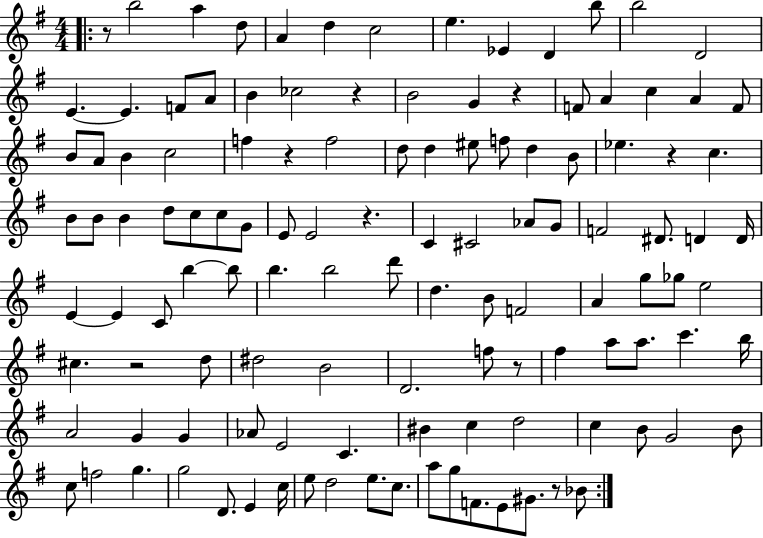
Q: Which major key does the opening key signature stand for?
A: G major